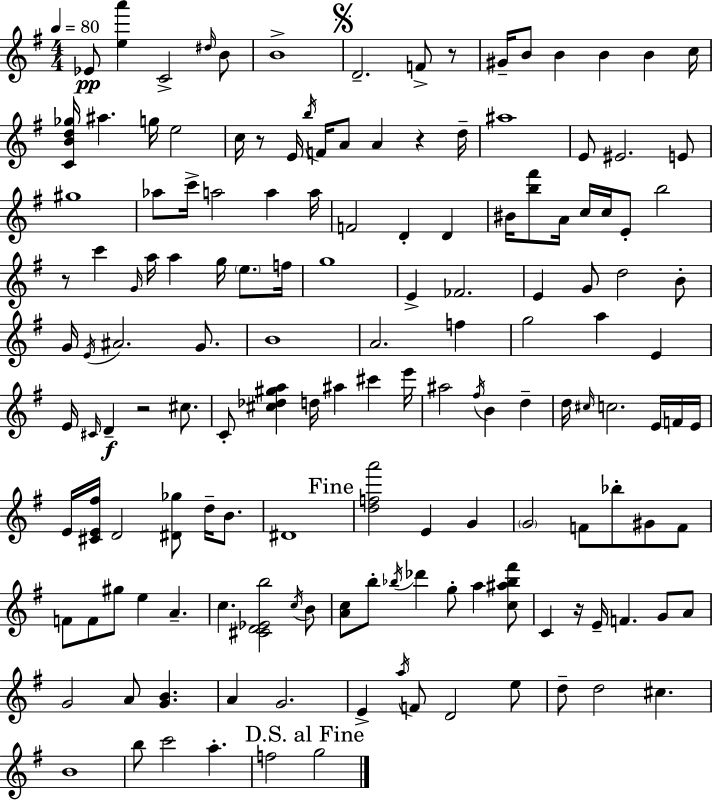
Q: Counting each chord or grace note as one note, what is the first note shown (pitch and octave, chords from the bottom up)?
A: Eb4